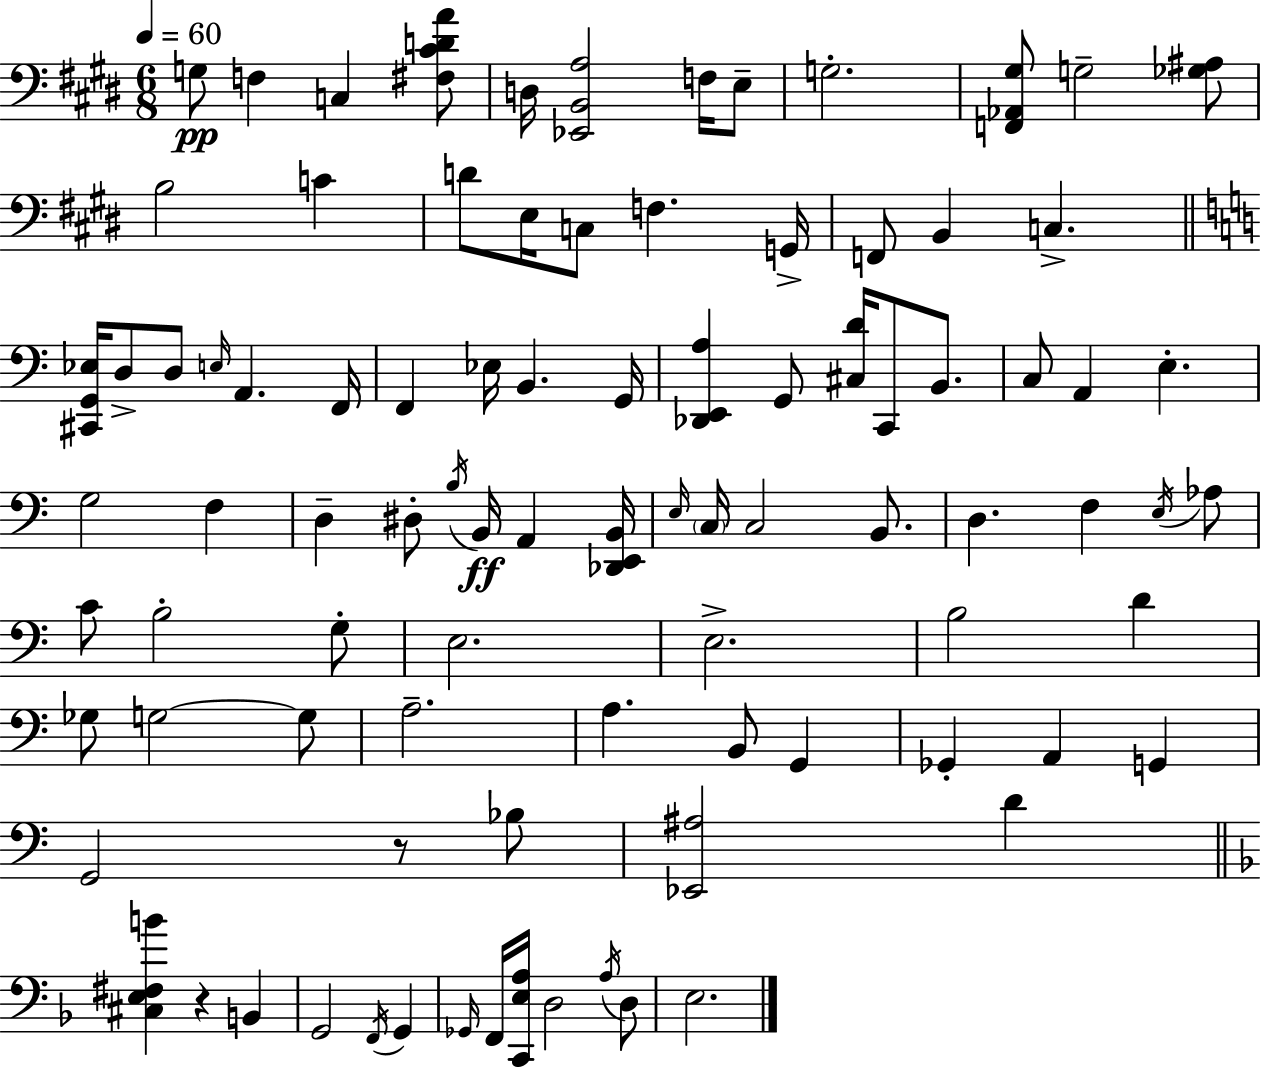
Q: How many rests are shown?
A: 2